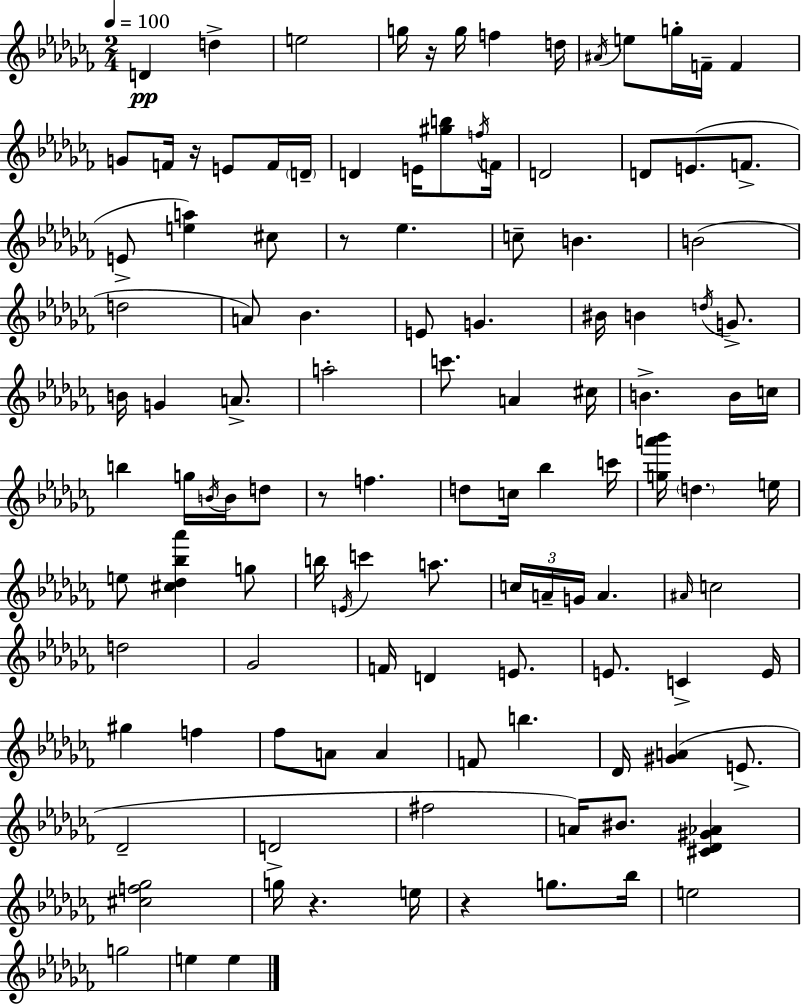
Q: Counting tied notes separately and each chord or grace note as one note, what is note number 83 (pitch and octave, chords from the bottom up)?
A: E4